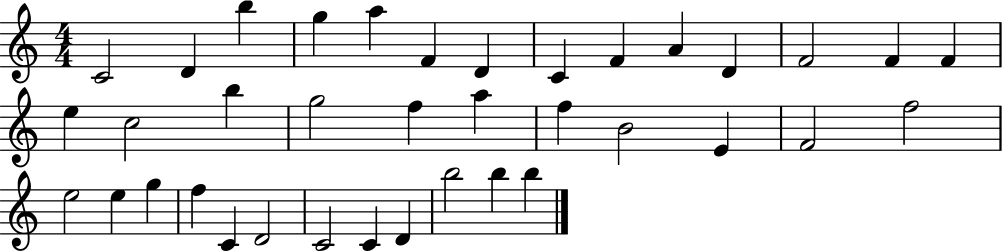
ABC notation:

X:1
T:
M:4/4
L:1/8
K:C
C4 D2 b2 | g2 a2 F2 D2 | C2 F2 A2 D2 | F4 F2 F2 |
e2 c4 b2 | g4 f2 a2 | f2 B4 E2 | F4 f4 |
e4 e2 g2 | f2 C2 D4 | C4 C2 D2 | b4 b2 b2 |]